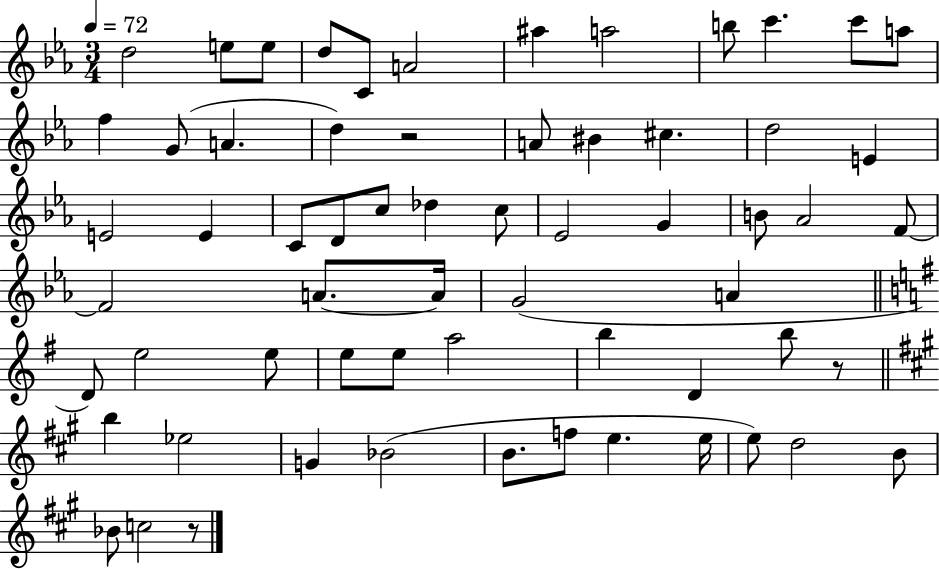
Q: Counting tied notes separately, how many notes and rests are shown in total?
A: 63